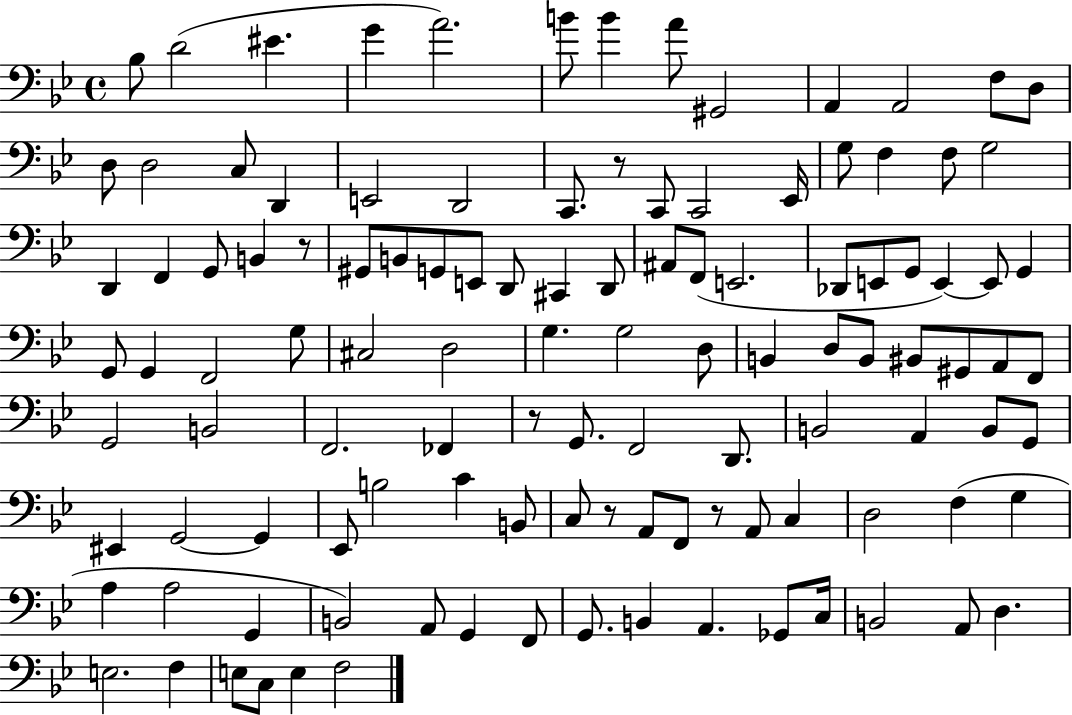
X:1
T:
M:C
L:1/8
K:Bb clef=bass
B, (D4 ^E3 | G2 A6) | =B =B2 A ^G,,4 | A,,2 A,,4 F, D, |
D, D,4 C, D,,2 | =E,,4 D,,4 | C,,3/2 z C,, C,,4 E,,/2 | G, F,2 F, G,4 |
D,,2 F,,2 G,, =B,,2 z | ^G,, =B,, =G,, =E,, D,, ^C,,2 D,, | ^A,, (F,, =E,,6 | _D,, =E,, G,, =E,,2-) =E,, G,,2 |
G,, G,,2 F,,4 G, | ^C,4 D,4 | G,3 G,4 D, | =B,,2 D, =B,, ^B,, ^G,, A,, F,, |
G,,4 =B,,4 | F,,6 _F,,2 | z G,,3/2 F,,4 D,,3/2 | =B,,4 A,,2 =B,, G,, |
^E,,2 G,,4- G,,2 | E,, =B,4 C2 =B,, | C, z A,, F,, z A,, C,2 | D,4 (F,2 G,2 |
A,2 A,4 G,,2 | =B,,4) A,, G,,2 F,, | G,,3/2 =B,,2 A,,3 _G,, C,/2 | =B,,4 A,, D,3 |
=E,6 F,2 | =E, C, =E,2 F,4 |]